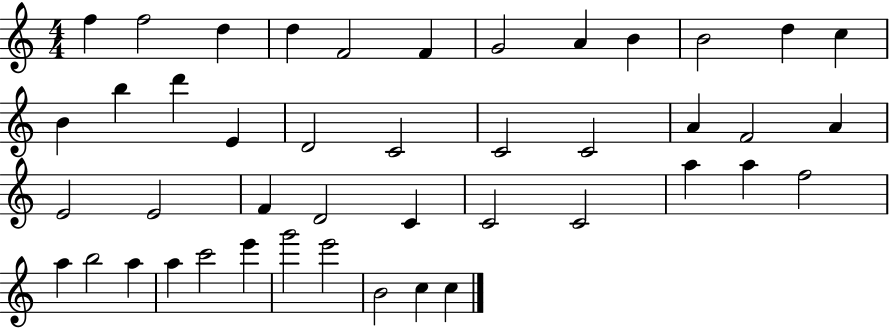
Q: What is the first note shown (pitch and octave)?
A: F5